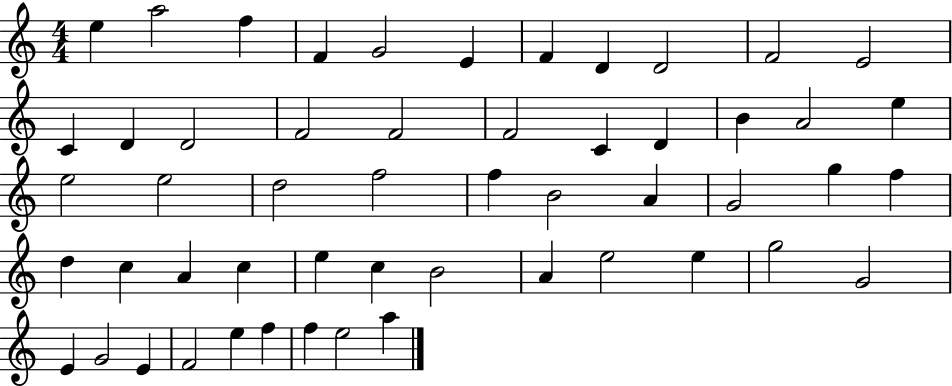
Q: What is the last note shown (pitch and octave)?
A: A5